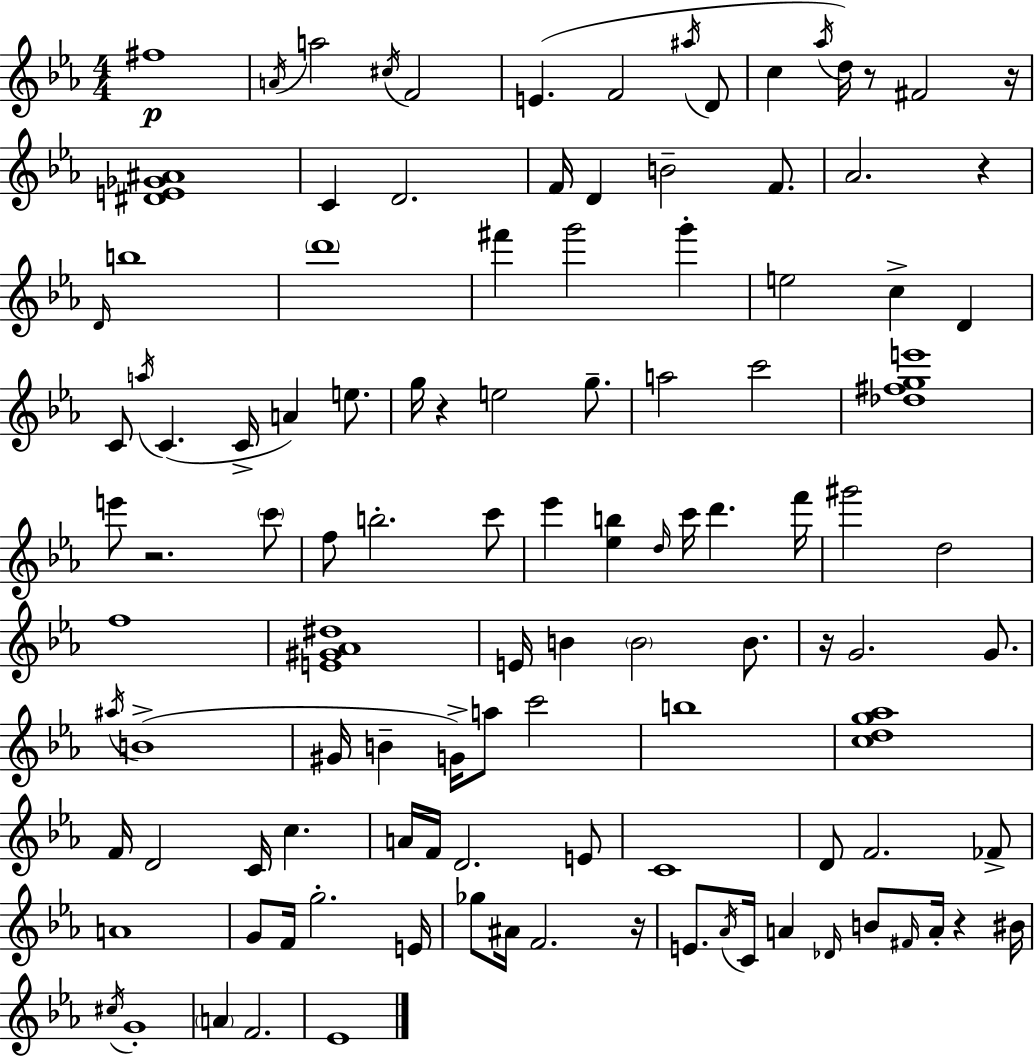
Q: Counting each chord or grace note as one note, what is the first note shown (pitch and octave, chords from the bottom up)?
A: F#5